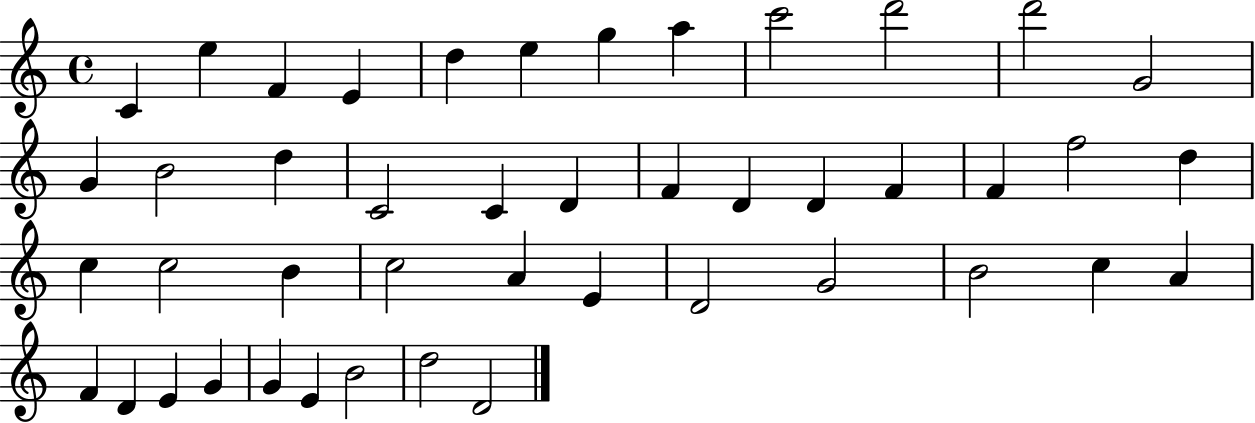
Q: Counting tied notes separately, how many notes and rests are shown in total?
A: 45